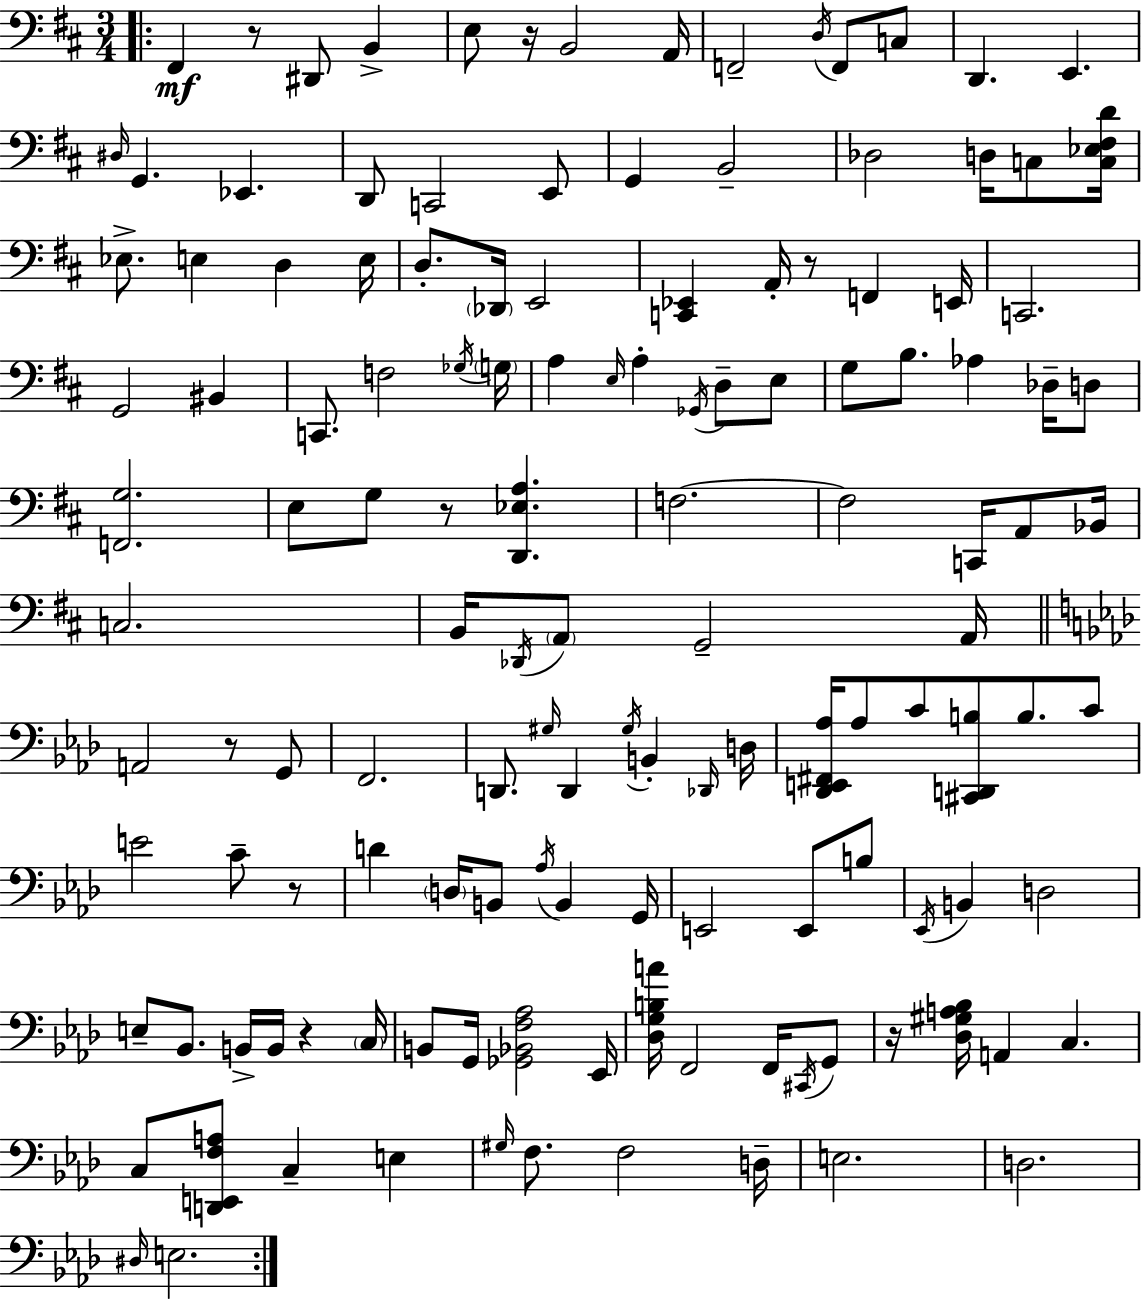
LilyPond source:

{
  \clef bass
  \numericTimeSignature
  \time 3/4
  \key d \major
  \repeat volta 2 { \bar ".|:" fis,4\mf r8 dis,8 b,4-> | e8 r16 b,2 a,16 | f,2-- \acciaccatura { d16 } f,8 c8 | d,4. e,4. | \break \grace { dis16 } g,4. ees,4. | d,8 c,2 e,8 | g,4 b,2-- | des2 d16 c8 <c ees fis d'>16 | \break ees8.-> e4 d4 e16 | d8.-. \parenthesize des,16 e,2 | <c, ees,>4 a,16-. r8 f,4 e,16 | c,2. | \break g,2 bis,4 | c,8. f2 \acciaccatura { ges16 } \parenthesize g16 | a4 \grace { e16 } a4-. \acciaccatura { ges,16 } d8-- e8 | g8 b8. aes4 des16-- d8 | \break <f, g>2. | e8 g8 r8 <d, ees a>4. | f2.~ | f2 c,16 a,8 bes,16 | \break c2. | b,16 \acciaccatura { des,16 } \parenthesize a,8 g,2-- a,16 | \bar "||" \break \key aes \major a,2 r8 g,8 | f,2. | d,8. \grace { gis16 } d,4 \acciaccatura { gis16 } b,4-. \grace { des,16 } d16 | <des, e, fis, aes>16 aes8 c'8 <cis, d, b>8 b8. c'8 | \break e'2 c'8-- r8 | d'4 \parenthesize d16 b,8 \acciaccatura { aes16 } b,4 g,16 | e,2 e,8 b8 | \acciaccatura { ees,16 } b,4 d2 | \break e8-- bes,8. b,16-> b,16 r4 \parenthesize c16 | b,8 g,16 <ges, bes, f aes>2 ees,16 | <des g b a'>16 f,2 f,16 \acciaccatura { cis,16 } g,8 | r16 <des gis a bes>16 a,4 c4. | \break c8 <d, e, f a>8 c4-- e4 | \grace { gis16 } f8. f2 d16-- | e2. | d2. | \break \grace { dis16 } e2. | }
}